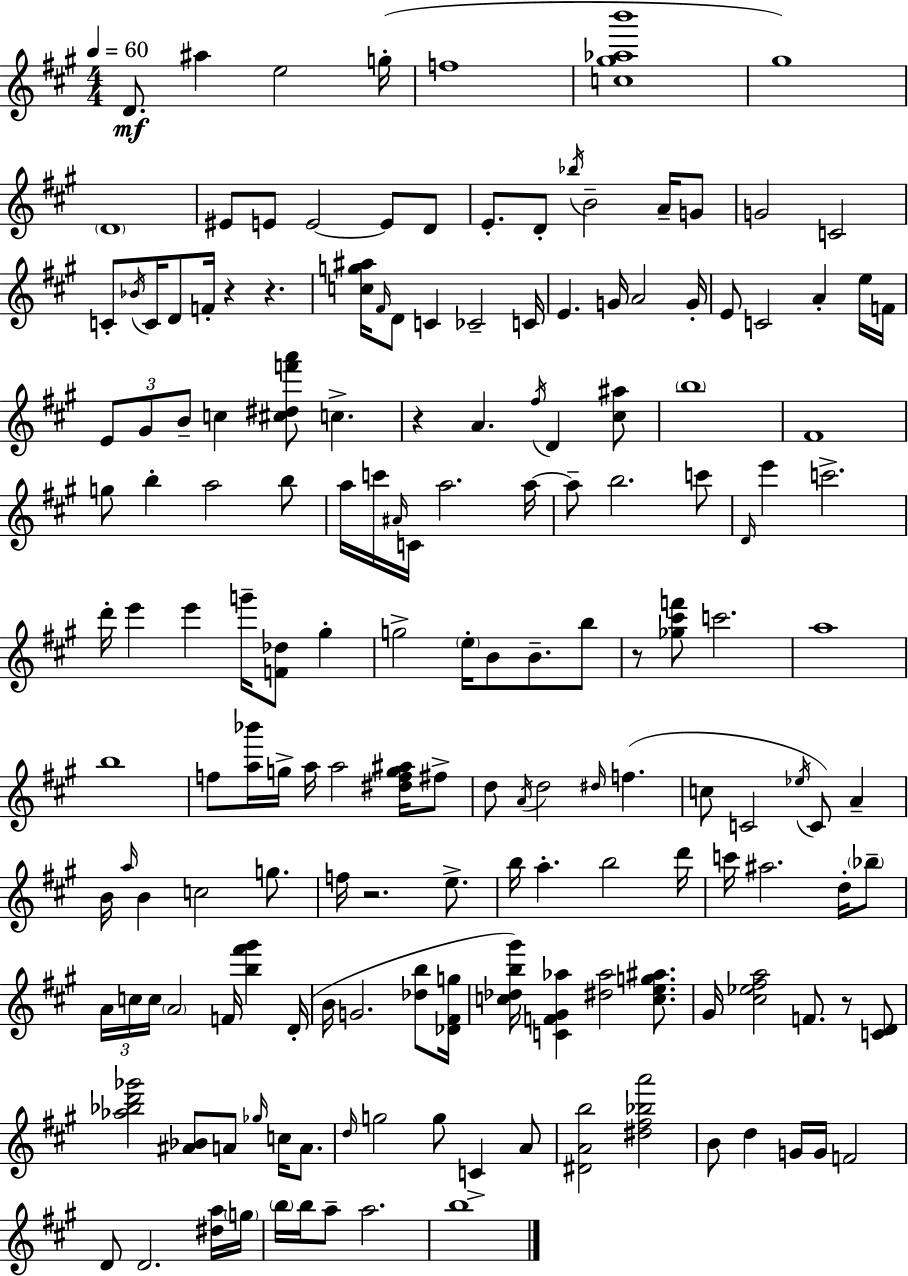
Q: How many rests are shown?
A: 6